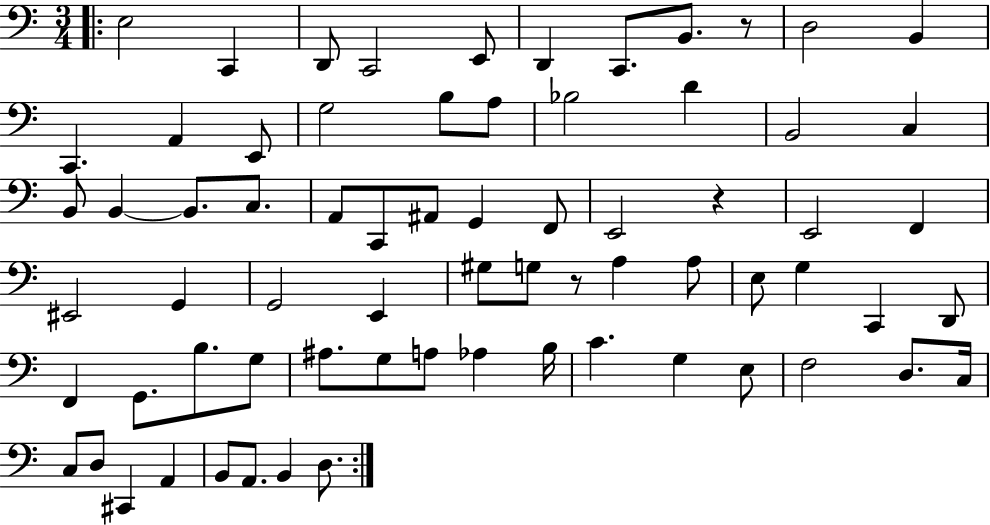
{
  \clef bass
  \numericTimeSignature
  \time 3/4
  \key c \major
  \repeat volta 2 { \bar ".|:" e2 c,4 | d,8 c,2 e,8 | d,4 c,8. b,8. r8 | d2 b,4 | \break c,4. a,4 e,8 | g2 b8 a8 | bes2 d'4 | b,2 c4 | \break b,8 b,4~ b,8. c8. | a,8 c,8 ais,8 g,4 f,8 | e,2 r4 | e,2 f,4 | \break eis,2 g,4 | g,2 e,4 | gis8 g8 r8 a4 a8 | e8 g4 c,4 d,8 | \break f,4 g,8. b8. g8 | ais8. g8 a8 aes4 b16 | c'4. g4 e8 | f2 d8. c16 | \break c8 d8 cis,4 a,4 | b,8 a,8. b,4 d8. | }
}